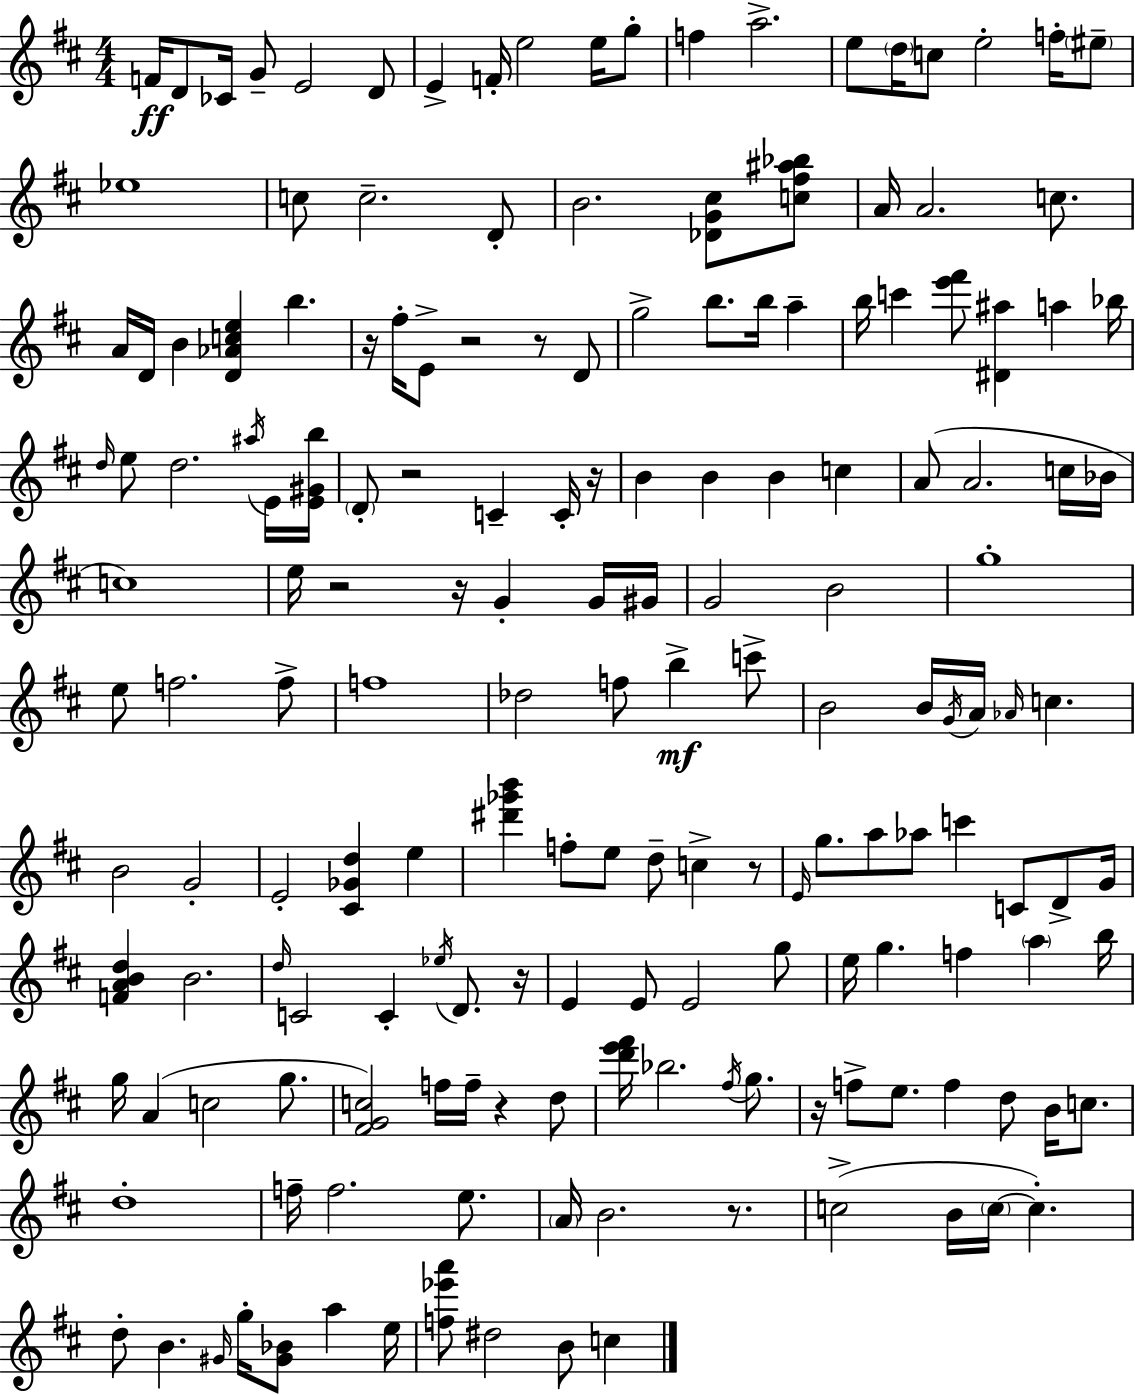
F4/s D4/e Cb4/s G4/e E4/h D4/e E4/q F4/s E5/h E5/s G5/e F5/q A5/h. E5/e D5/s C5/e E5/h F5/s E#5/e Eb5/w C5/e C5/h. D4/e B4/h. [Db4,G4,C#5]/e [C5,F#5,A#5,Bb5]/e A4/s A4/h. C5/e. A4/s D4/s B4/q [D4,Ab4,C5,E5]/q B5/q. R/s F#5/s E4/e R/h R/e D4/e G5/h B5/e. B5/s A5/q B5/s C6/q [E6,F#6]/e [D#4,A#5]/q A5/q Bb5/s {D5/s} E5/e D5/h. {A#5/s} E4/s [E4,G#4,B5]/s D4/e R/h C4/q C4/s R/s B4/q B4/q B4/q C5/q A4/e A4/h. C5/s Bb4/s C5/w E5/s R/h R/s G4/q G4/s G#4/s G4/h B4/h G5/w E5/e F5/h. F5/e F5/w Db5/h F5/e B5/q C6/e B4/h B4/s {G4/s} A4/s {Ab4/s} C5/q. B4/h G4/h E4/h [C#4,Gb4,D5]/q E5/q [D#6,Gb6,B6]/q F5/e E5/e D5/e C5/q R/e {E4/s} G5/e. A5/e Ab5/e C6/q C4/e D4/e G4/s [F4,A4,B4,D5]/q B4/h. {D5/s} C4/h C4/q {Eb5/s} D4/e. R/s E4/q E4/e E4/h G5/e E5/s G5/q. F5/q A5/q B5/s G5/s A4/q C5/h G5/e. [F#4,G4,C5]/h F5/s F5/s R/q D5/e [D6,E6,F#6]/s Bb5/h. {F#5/s} G5/e. R/s F5/e E5/e. F5/q D5/e B4/s C5/e. D5/w F5/s F5/h. E5/e. A4/s B4/h. R/e. C5/h B4/s C5/s C5/q. D5/e B4/q. {G#4/s} G5/s [G#4,Bb4]/e A5/q E5/s [F5,Eb6,A6]/e D#5/h B4/e C5/q